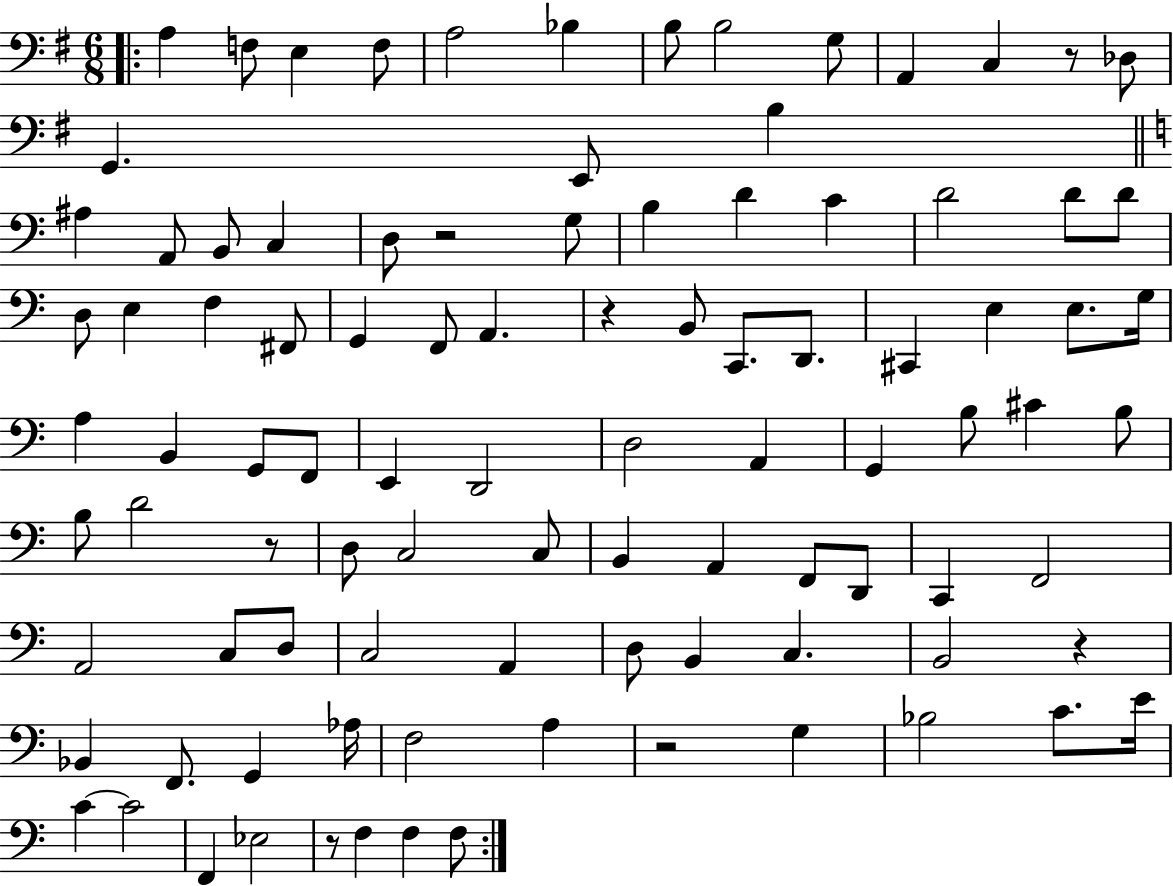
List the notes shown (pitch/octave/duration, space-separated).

A3/q F3/e E3/q F3/e A3/h Bb3/q B3/e B3/h G3/e A2/q C3/q R/e Db3/e G2/q. E2/e B3/q A#3/q A2/e B2/e C3/q D3/e R/h G3/e B3/q D4/q C4/q D4/h D4/e D4/e D3/e E3/q F3/q F#2/e G2/q F2/e A2/q. R/q B2/e C2/e. D2/e. C#2/q E3/q E3/e. G3/s A3/q B2/q G2/e F2/e E2/q D2/h D3/h A2/q G2/q B3/e C#4/q B3/e B3/e D4/h R/e D3/e C3/h C3/e B2/q A2/q F2/e D2/e C2/q F2/h A2/h C3/e D3/e C3/h A2/q D3/e B2/q C3/q. B2/h R/q Bb2/q F2/e. G2/q Ab3/s F3/h A3/q R/h G3/q Bb3/h C4/e. E4/s C4/q C4/h F2/q Eb3/h R/e F3/q F3/q F3/e